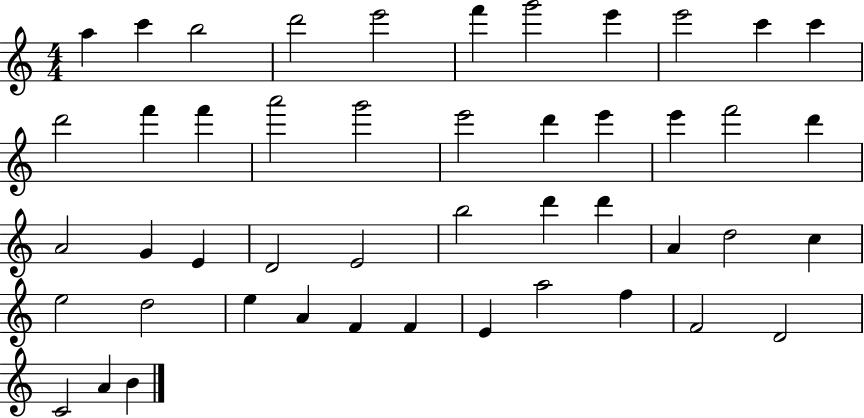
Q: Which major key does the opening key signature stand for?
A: C major